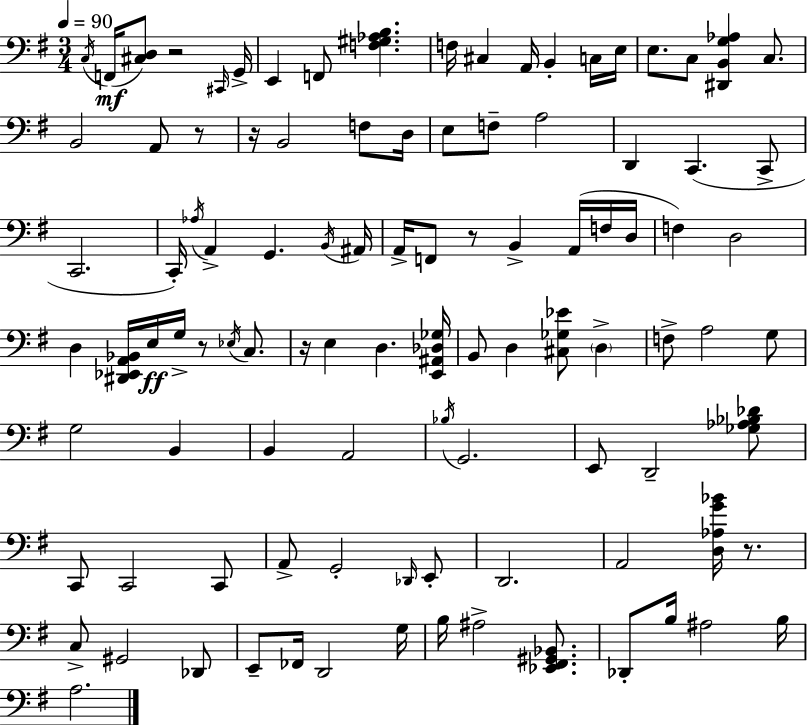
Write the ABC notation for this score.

X:1
T:
M:3/4
L:1/8
Q:1/4=90
K:G clef=bass
{/C,/2} (!mf!=F,,/2 [^C,D,]) z4 {^C,,/2} !accent!G,,/2 | E,,2 =F,, [=F,^G,_A,B,]3 | =F,/2 ^C,2 A,,/2 .B,,2 =C,/2 E,/2 | E,3/2 C, [^D,,B,,G,_A,]2 C,3/2 |
B,,4 A,, z | z/2 B,,4 =F, D,/2 | E, !tenuto!=F, A,4 | D,,2 (C,,3 !accent!C,, |
C,,6 | .C,,/2) {/_A,/2} !accent!=A,,2 G,,3 {/B,,/2} ^A,,/2 | !accent!A,,/2 =F,, z !accent!B,,2 (A,,/2 =F,/2 D,/2 | =F,2) D,4 |
D,2 [^D,,_E,,A,,_B,,]/2 !ff!=E,/2 !accent!G,/2 z {/_E,/2} C,3/2 | z/2 E,2 D,3 [E,,^A,,_D,_G,]/2 | B,, D,2 [^C,_G,_E] !accent!D,2 | !accent!=F, A,4 G, |
G,4 B,,2 | B,,2 A,,4 | {/_B,/2} G,,6 | E,, !tenuto!D,,4 [_G,_A,_B,_D] |
C,, C,,4 C,, | !accent!A,, .G,,4 {_D,,/2} .E,, | D,,6 | A,,4 [D,_A,G_B]/2 z3/2 |
!accent!C, ^G,,4 _D,, | !tenuto!E,, _F,,/2 D,,4 G,/2 | B,/2 !accent!^A,4 [_E,,F,,^G,,_B,,]3/2 | ._D,, B,/2 ^A,4 B,/2 |
A,6 |]